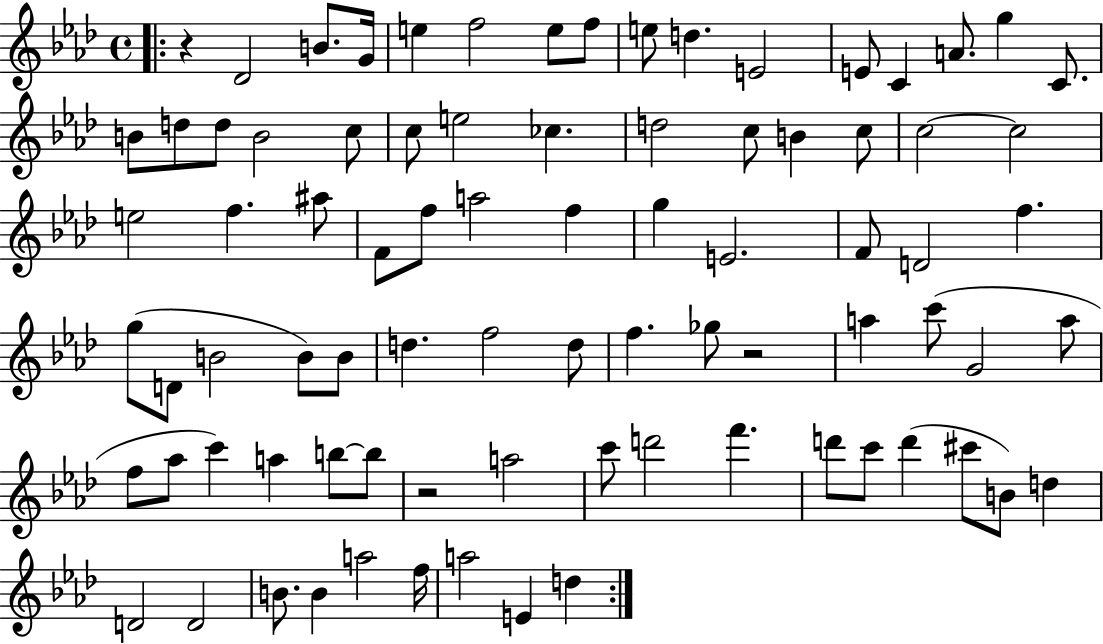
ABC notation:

X:1
T:
M:C
L:1/8
K:Ab
|: z2 D4 =B3/2 G/2 | =e2 f4 =e f | =e =d3 =E4 | =E C2 =A3/2 g2 C3/2 |
=B =d =d =B4 c | c =e4 _c3 | =d4 c =B2 c | c4- c4 |
=e4 f3 ^a | F f =a4 f2 | g2 =E6 | F =D4 f3 |
(g =D =B4 =B) =B | =d3 f4 =d | f3 _g z4 | =a2 (c' G4 =a |
f a c'2) =a2 =b- =b | z4 =a4 | c' =d'4 f'3 | =d' c' (=d'2 ^c' =B) =d2 |
=D4 =D4 | =B3/2 =B2 =a4 f/2 | =a4 =E2 =d2 :|